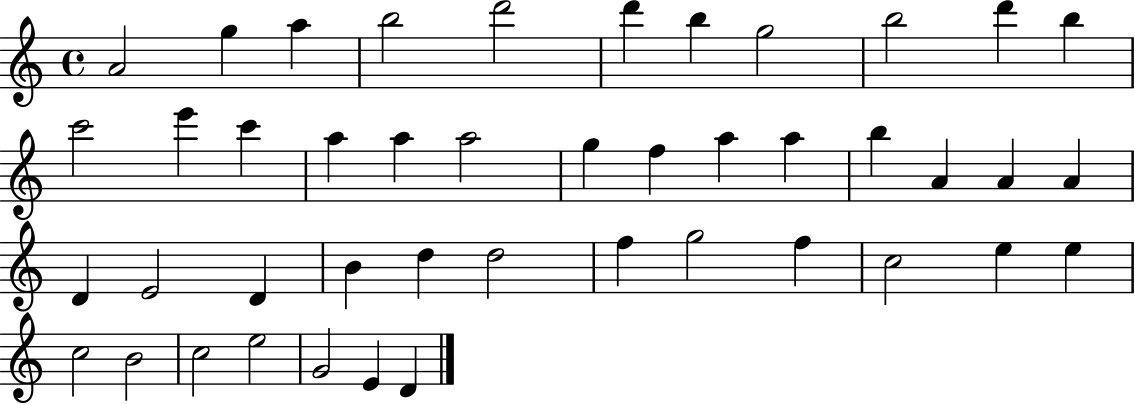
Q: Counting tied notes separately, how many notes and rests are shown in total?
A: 44